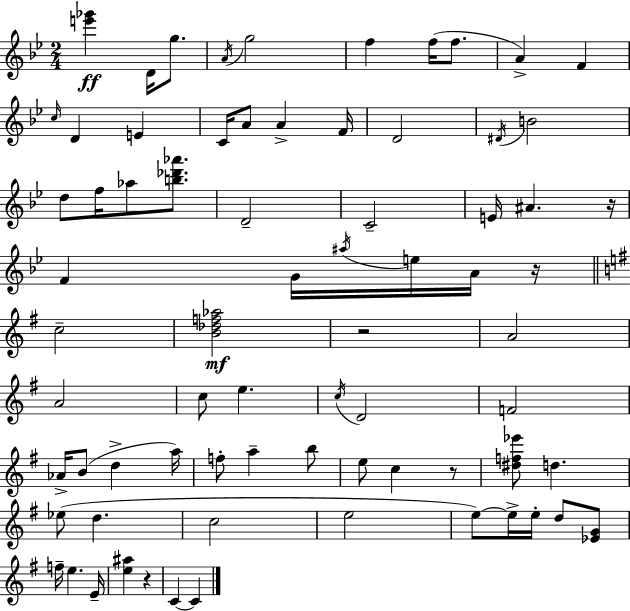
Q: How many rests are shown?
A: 5